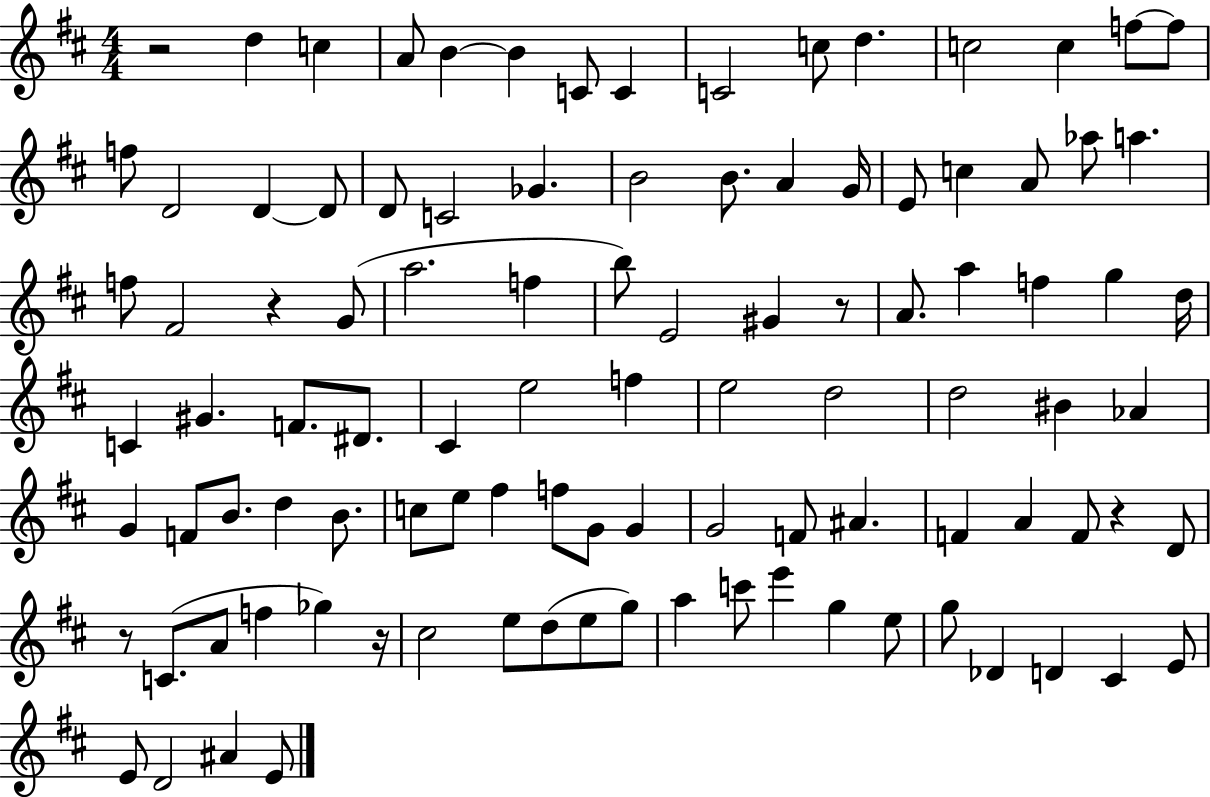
{
  \clef treble
  \numericTimeSignature
  \time 4/4
  \key d \major
  r2 d''4 c''4 | a'8 b'4~ b'4 c'8 c'4 | c'2 c''8 d''4. | c''2 c''4 f''8~ f''8 | \break f''8 d'2 d'4~ d'8 | d'8 c'2 ges'4. | b'2 b'8. a'4 g'16 | e'8 c''4 a'8 aes''8 a''4. | \break f''8 fis'2 r4 g'8( | a''2. f''4 | b''8) e'2 gis'4 r8 | a'8. a''4 f''4 g''4 d''16 | \break c'4 gis'4. f'8. dis'8. | cis'4 e''2 f''4 | e''2 d''2 | d''2 bis'4 aes'4 | \break g'4 f'8 b'8. d''4 b'8. | c''8 e''8 fis''4 f''8 g'8 g'4 | g'2 f'8 ais'4. | f'4 a'4 f'8 r4 d'8 | \break r8 c'8.( a'8 f''4 ges''4) r16 | cis''2 e''8 d''8( e''8 g''8) | a''4 c'''8 e'''4 g''4 e''8 | g''8 des'4 d'4 cis'4 e'8 | \break e'8 d'2 ais'4 e'8 | \bar "|."
}